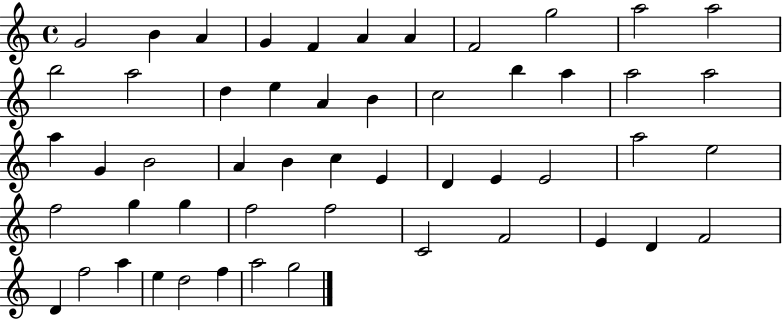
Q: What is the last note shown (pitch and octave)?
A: G5